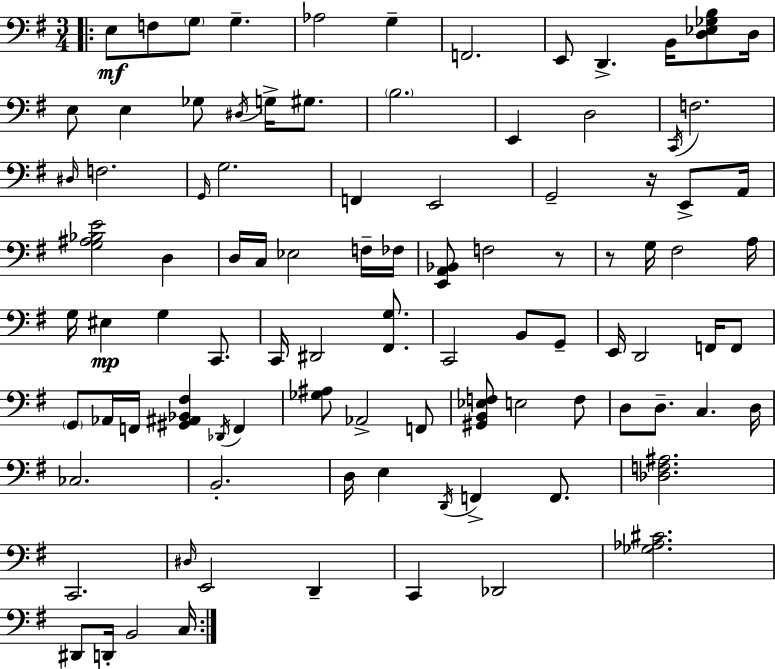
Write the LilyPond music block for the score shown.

{
  \clef bass
  \numericTimeSignature
  \time 3/4
  \key g \major
  \repeat volta 2 { \bar ".|:" e8\mf f8 \parenthesize g8 g4.-- | aes2 g4-- | f,2. | e,8 d,4.-> b,16 <d ees ges b>8 d16 | \break e8 e4 ges8 \acciaccatura { dis16 } g16-> gis8. | \parenthesize b2. | e,4 d2 | \acciaccatura { c,16 } f2. | \break \grace { dis16 } f2. | \grace { g,16 } g2. | f,4 e,2 | g,2-- r16 e,8-> a,16 | \break <g ais bes e'>2 d4 | d16 c16 ees2 f16-- fes16 | <e, a, bes,>8 f2 r8 | r8 g16 fis2 a16 | \break g16 eis4\mp g4 c,8. | c,16 dis,2 <fis, g>8. | c,2 b,8 g,8-- | e,16 d,2 f,16 f,8 | \break \parenthesize g,8 aes,16 f,16 <gis, ais, bes, fis>4 \acciaccatura { des,16 } f,4 | <ges ais>8 aes,2-> f,8 | <gis, b, ees f>8 e2 f8 | d8 d8.-- c4. d16 | \break ces2. | b,2.-. | d16 e4 \acciaccatura { d,16 } f,4-> f,8. | <des f ais>2. | \break c,2. | \grace { dis16 } e,2 d,4-- | c,4 des,2 | <ges aes cis'>2. | \break dis,8 d,16-. b,2 c16 | }
}